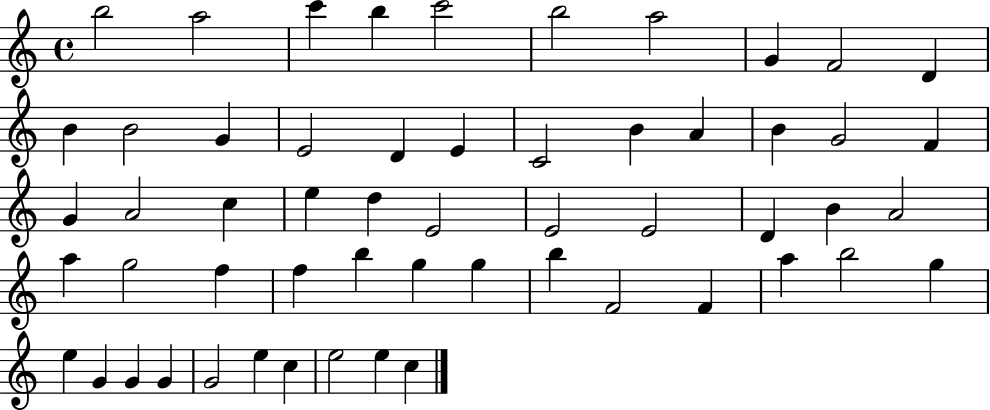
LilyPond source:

{
  \clef treble
  \time 4/4
  \defaultTimeSignature
  \key c \major
  b''2 a''2 | c'''4 b''4 c'''2 | b''2 a''2 | g'4 f'2 d'4 | \break b'4 b'2 g'4 | e'2 d'4 e'4 | c'2 b'4 a'4 | b'4 g'2 f'4 | \break g'4 a'2 c''4 | e''4 d''4 e'2 | e'2 e'2 | d'4 b'4 a'2 | \break a''4 g''2 f''4 | f''4 b''4 g''4 g''4 | b''4 f'2 f'4 | a''4 b''2 g''4 | \break e''4 g'4 g'4 g'4 | g'2 e''4 c''4 | e''2 e''4 c''4 | \bar "|."
}